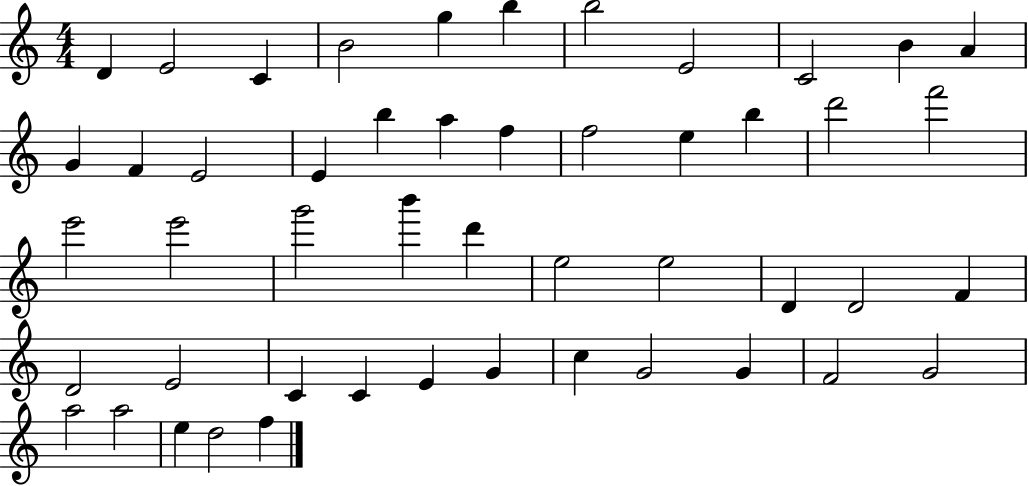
D4/q E4/h C4/q B4/h G5/q B5/q B5/h E4/h C4/h B4/q A4/q G4/q F4/q E4/h E4/q B5/q A5/q F5/q F5/h E5/q B5/q D6/h F6/h E6/h E6/h G6/h B6/q D6/q E5/h E5/h D4/q D4/h F4/q D4/h E4/h C4/q C4/q E4/q G4/q C5/q G4/h G4/q F4/h G4/h A5/h A5/h E5/q D5/h F5/q